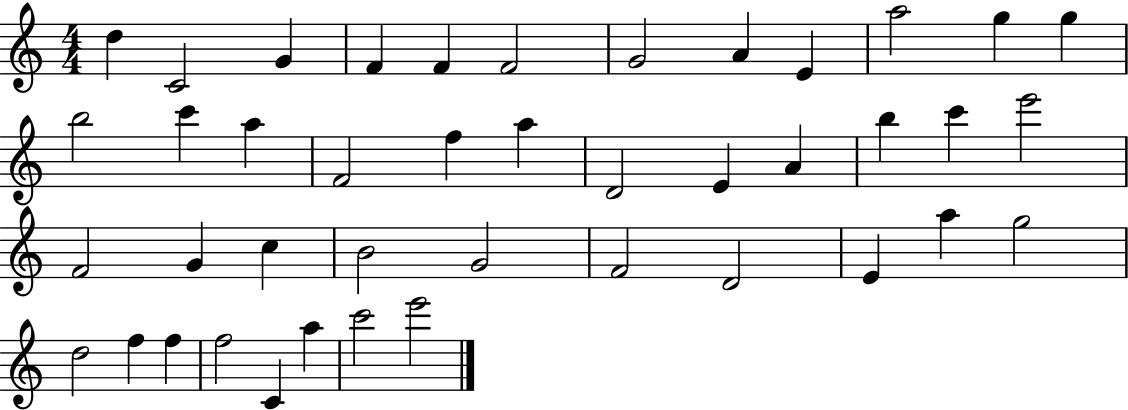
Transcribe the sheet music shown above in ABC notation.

X:1
T:
M:4/4
L:1/8
K:C
d2 C4 G2 | F2 F2 F4 | G4 A2 E2 | a4 g2 g2 |
b4 c'2 a2 | F4 f2 a2 | D4 E2 A2 | b2 c'2 e'4 |
F4 G2 c2 | B4 G4 | F4 D4 | E2 a2 g4 |
d4 f2 f2 | f4 C2 a2 | c'4 e'4 |]